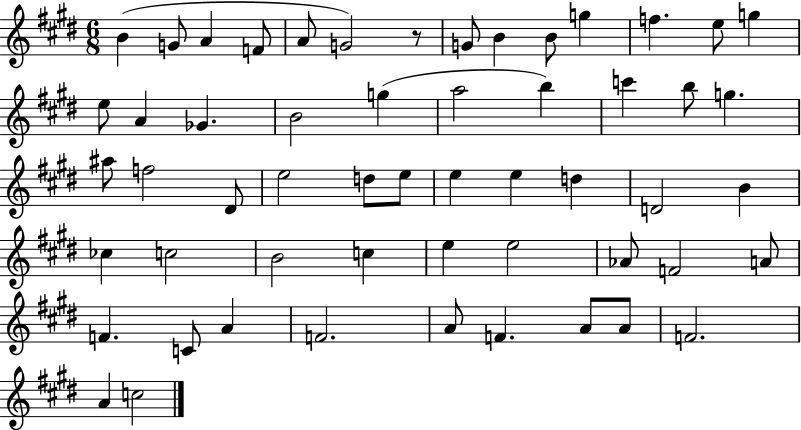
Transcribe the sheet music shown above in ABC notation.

X:1
T:
M:6/8
L:1/8
K:E
(B2 =G A2 =F | A =G4) z | =G B2 B =g2 | =f3 e =g2 |
e A2 _G3 | B4 (=g2 | a4 b2) | =c'2 b =g3 |
^a =f4 D | e4 =d e | e2 e2 =d2 | =D4 B2 |
_c2 =c4 | B4 =c2 | e2 e4 | _A =F4 =A |
=F3 =C A2 | =F6 | A =F3 A A | =F6 |
A2 =c4 |]